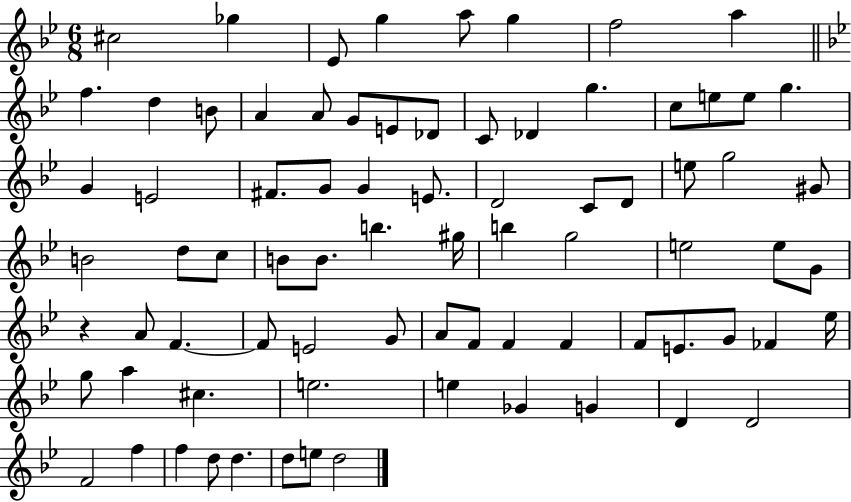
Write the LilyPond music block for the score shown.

{
  \clef treble
  \numericTimeSignature
  \time 6/8
  \key bes \major
  cis''2 ges''4 | ees'8 g''4 a''8 g''4 | f''2 a''4 | \bar "||" \break \key bes \major f''4. d''4 b'8 | a'4 a'8 g'8 e'8 des'8 | c'8 des'4 g''4. | c''8 e''8 e''8 g''4. | \break g'4 e'2 | fis'8. g'8 g'4 e'8. | d'2 c'8 d'8 | e''8 g''2 gis'8 | \break b'2 d''8 c''8 | b'8 b'8. b''4. gis''16 | b''4 g''2 | e''2 e''8 g'8 | \break r4 a'8 f'4.~ | f'8 e'2 g'8 | a'8 f'8 f'4 f'4 | f'8 e'8. g'8 fes'4 ees''16 | \break g''8 a''4 cis''4. | e''2. | e''4 ges'4 g'4 | d'4 d'2 | \break f'2 f''4 | f''4 d''8 d''4. | d''8 e''8 d''2 | \bar "|."
}